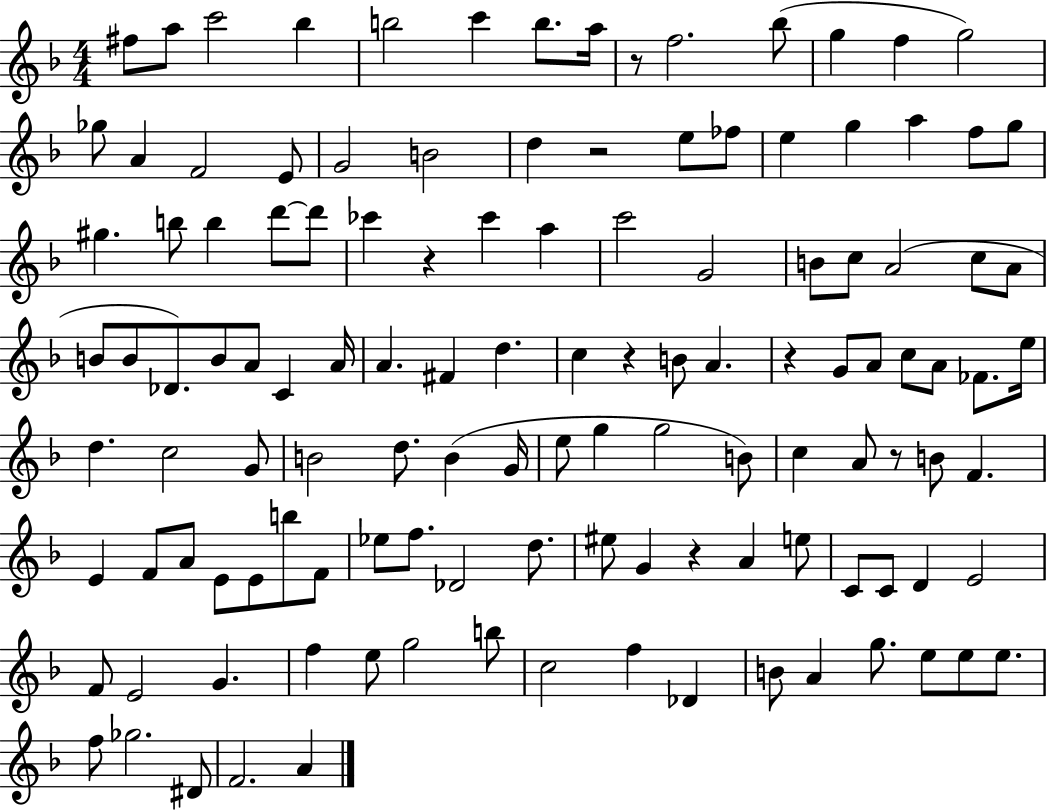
{
  \clef treble
  \numericTimeSignature
  \time 4/4
  \key f \major
  fis''8 a''8 c'''2 bes''4 | b''2 c'''4 b''8. a''16 | r8 f''2. bes''8( | g''4 f''4 g''2) | \break ges''8 a'4 f'2 e'8 | g'2 b'2 | d''4 r2 e''8 fes''8 | e''4 g''4 a''4 f''8 g''8 | \break gis''4. b''8 b''4 d'''8~ d'''8 | ces'''4 r4 ces'''4 a''4 | c'''2 g'2 | b'8 c''8 a'2( c''8 a'8 | \break b'8 b'8 des'8.) b'8 a'8 c'4 a'16 | a'4. fis'4 d''4. | c''4 r4 b'8 a'4. | r4 g'8 a'8 c''8 a'8 fes'8. e''16 | \break d''4. c''2 g'8 | b'2 d''8. b'4( g'16 | e''8 g''4 g''2 b'8) | c''4 a'8 r8 b'8 f'4. | \break e'4 f'8 a'8 e'8 e'8 b''8 f'8 | ees''8 f''8. des'2 d''8. | eis''8 g'4 r4 a'4 e''8 | c'8 c'8 d'4 e'2 | \break f'8 e'2 g'4. | f''4 e''8 g''2 b''8 | c''2 f''4 des'4 | b'8 a'4 g''8. e''8 e''8 e''8. | \break f''8 ges''2. dis'8 | f'2. a'4 | \bar "|."
}